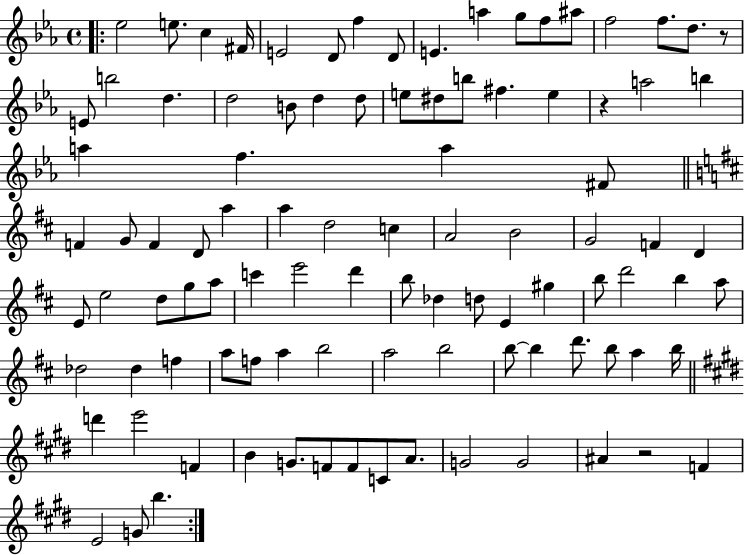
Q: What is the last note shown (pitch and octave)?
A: B5